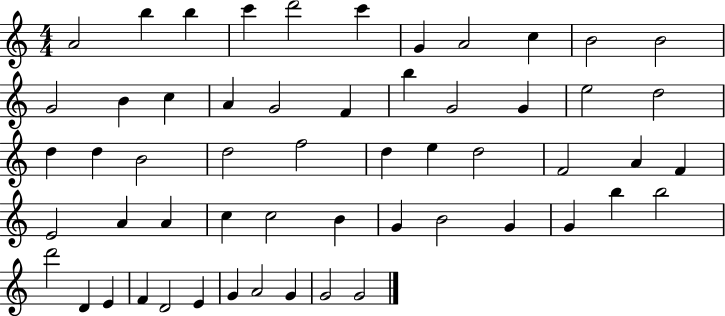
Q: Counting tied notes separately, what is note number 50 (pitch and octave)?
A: D4